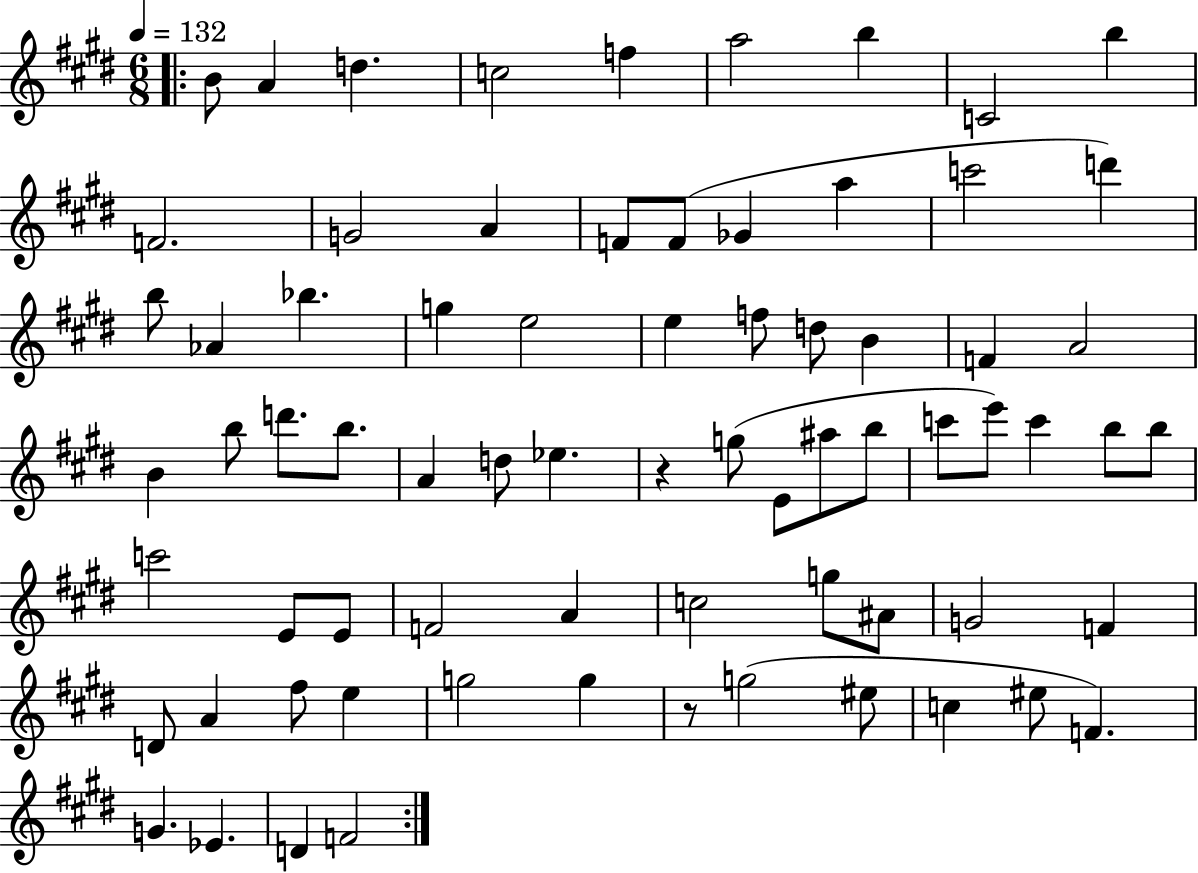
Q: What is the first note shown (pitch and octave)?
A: B4